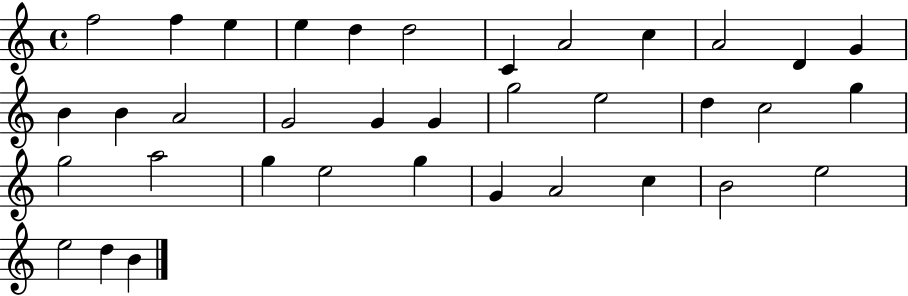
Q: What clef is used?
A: treble